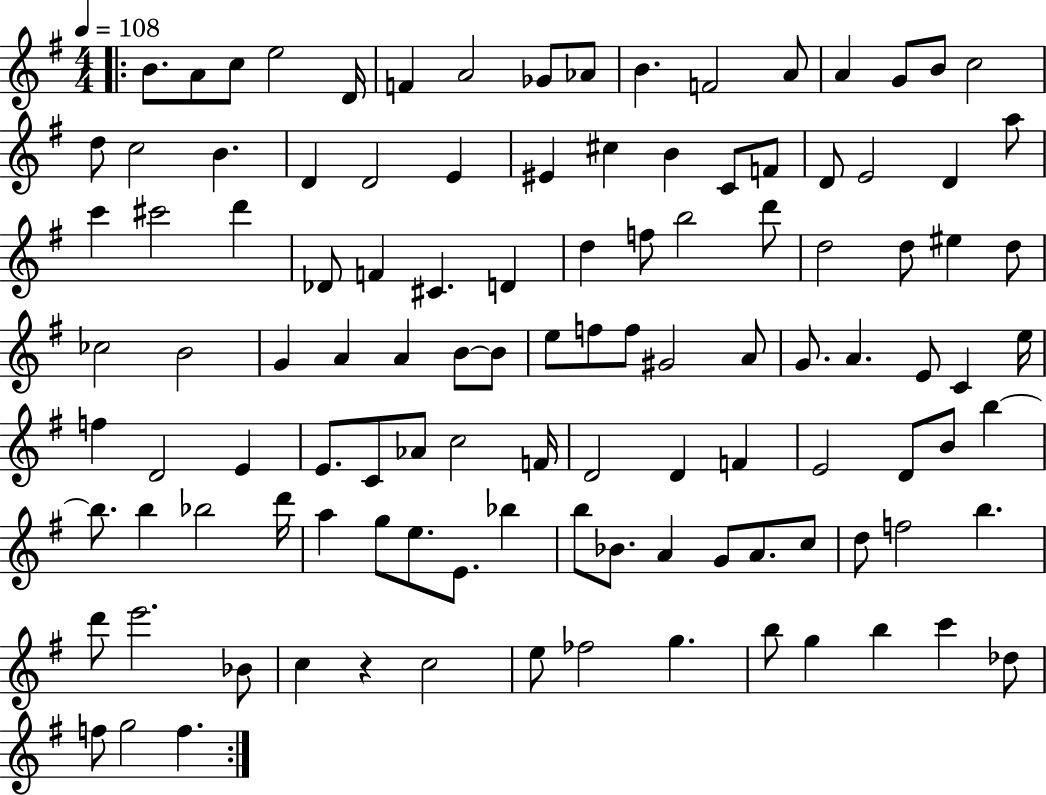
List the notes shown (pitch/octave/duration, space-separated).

B4/e. A4/e C5/e E5/h D4/s F4/q A4/h Gb4/e Ab4/e B4/q. F4/h A4/e A4/q G4/e B4/e C5/h D5/e C5/h B4/q. D4/q D4/h E4/q E#4/q C#5/q B4/q C4/e F4/e D4/e E4/h D4/q A5/e C6/q C#6/h D6/q Db4/e F4/q C#4/q. D4/q D5/q F5/e B5/h D6/e D5/h D5/e E#5/q D5/e Cb5/h B4/h G4/q A4/q A4/q B4/e B4/e E5/e F5/e F5/e G#4/h A4/e G4/e. A4/q. E4/e C4/q E5/s F5/q D4/h E4/q E4/e. C4/e Ab4/e C5/h F4/s D4/h D4/q F4/q E4/h D4/e B4/e B5/q B5/e. B5/q Bb5/h D6/s A5/q G5/e E5/e. E4/e. Bb5/q B5/e Bb4/e. A4/q G4/e A4/e. C5/e D5/e F5/h B5/q. D6/e E6/h. Bb4/e C5/q R/q C5/h E5/e Fb5/h G5/q. B5/e G5/q B5/q C6/q Db5/e F5/e G5/h F5/q.